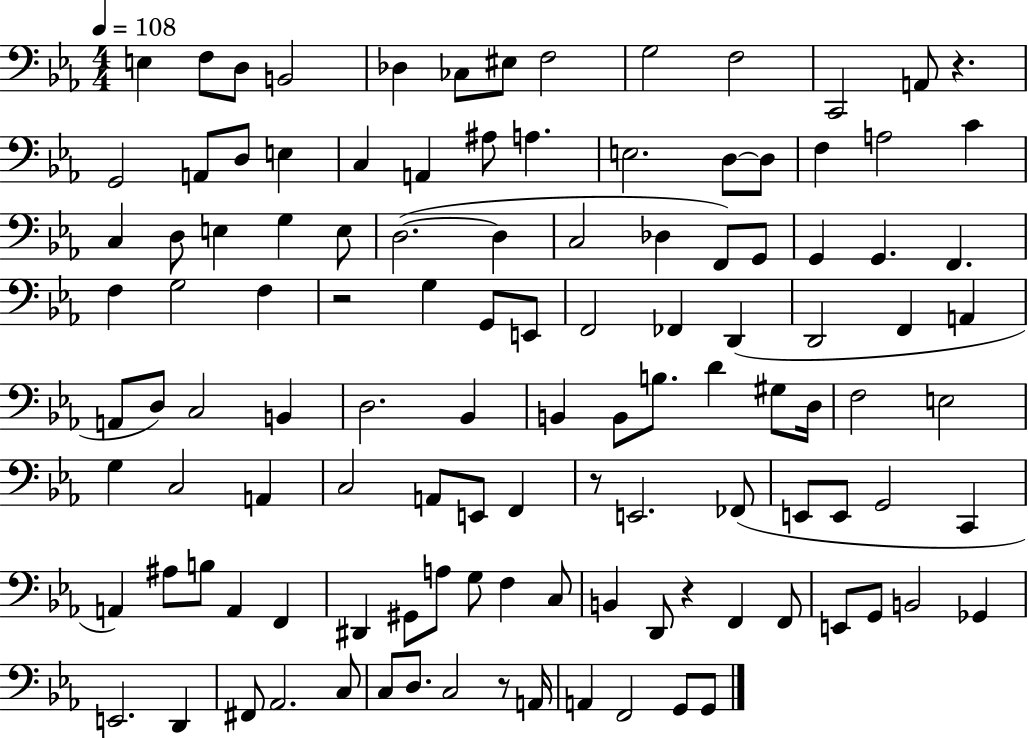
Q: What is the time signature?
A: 4/4